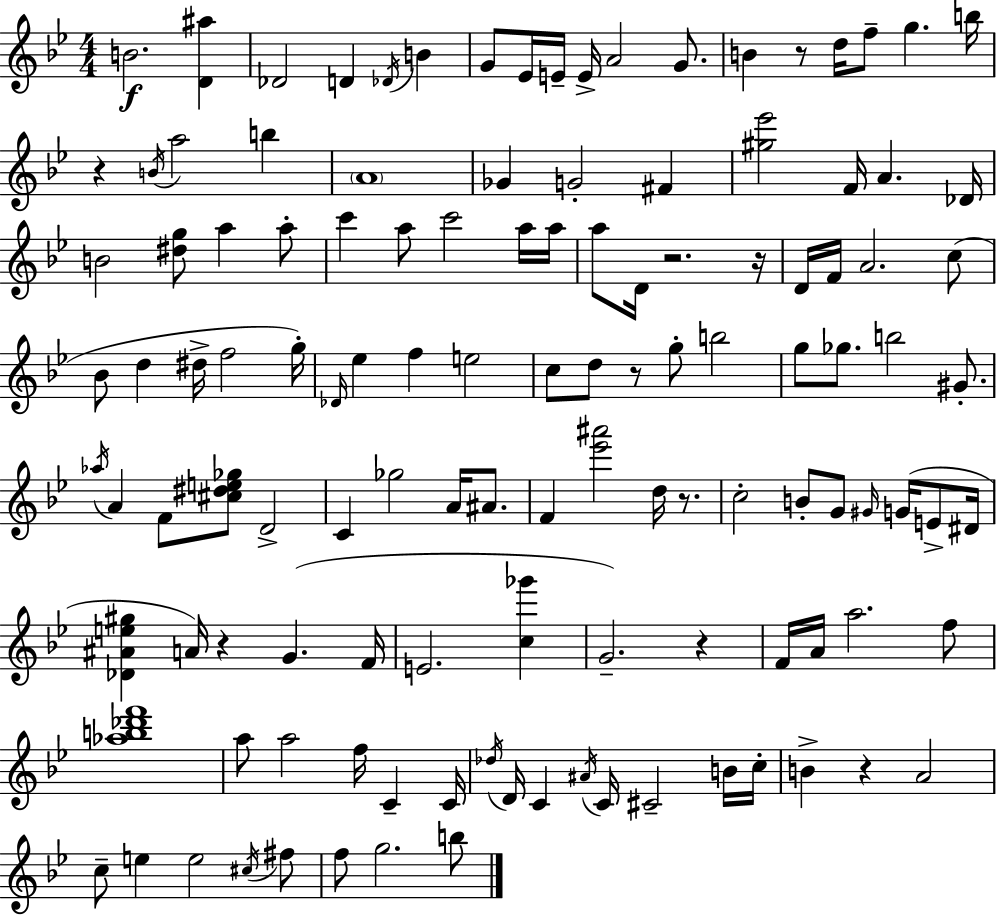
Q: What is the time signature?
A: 4/4